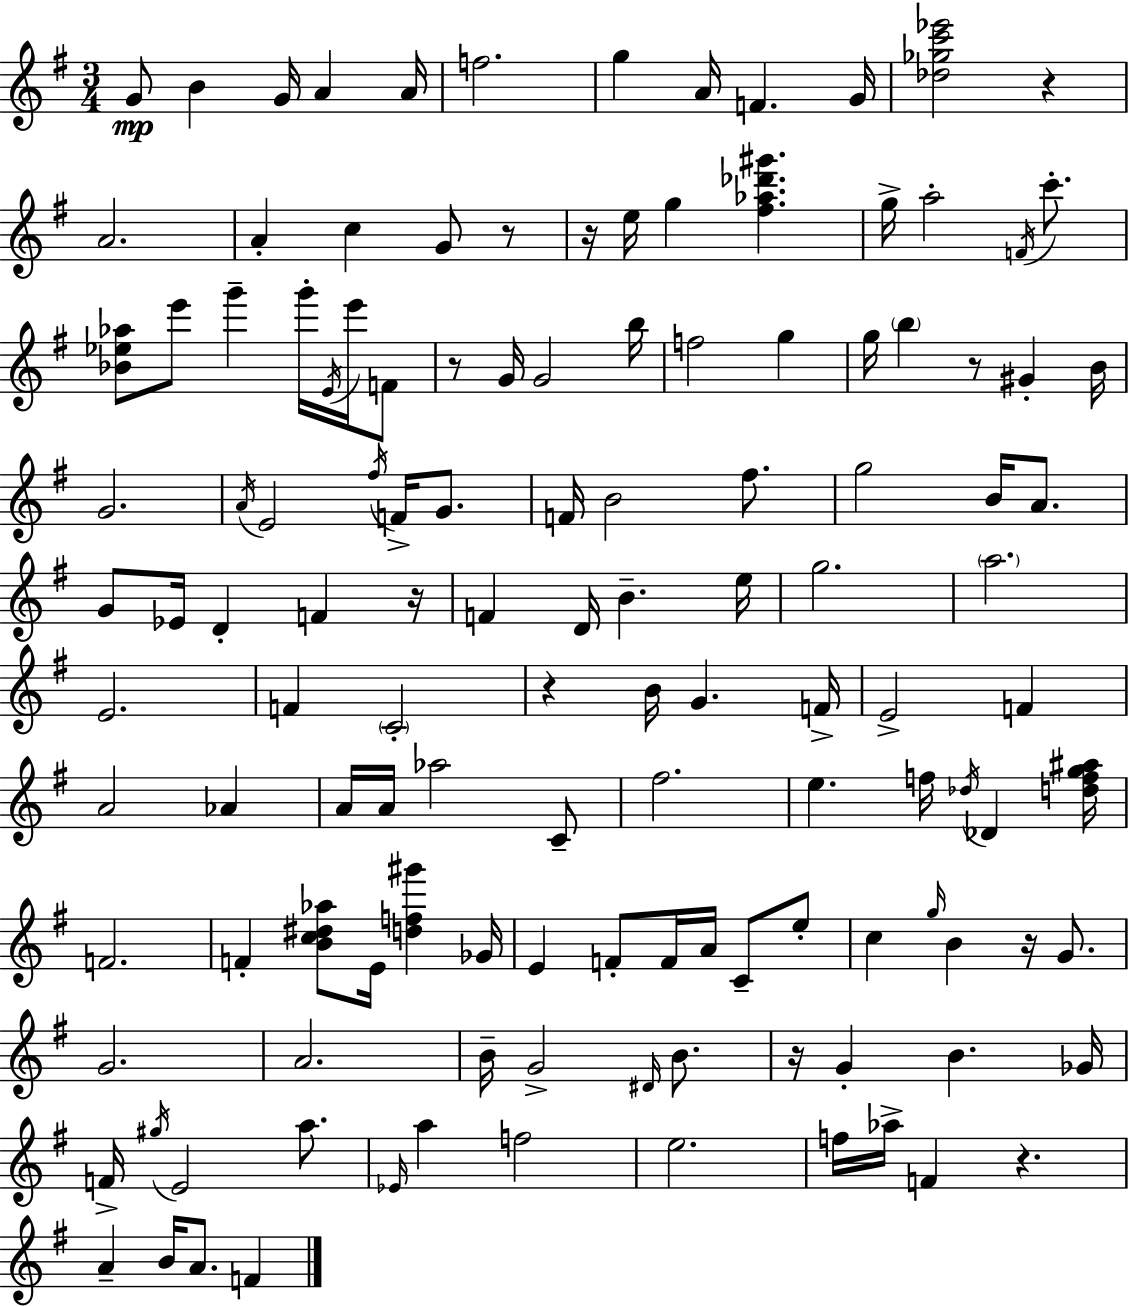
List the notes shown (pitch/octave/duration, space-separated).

G4/e B4/q G4/s A4/q A4/s F5/h. G5/q A4/s F4/q. G4/s [Db5,Gb5,C6,Eb6]/h R/q A4/h. A4/q C5/q G4/e R/e R/s E5/s G5/q [F#5,Ab5,Db6,G#6]/q. G5/s A5/h {F4/s} C6/e. [Bb4,Eb5,Ab5]/e E6/e G6/q G6/s {E4/s} E6/s F4/e R/e G4/s G4/h B5/s F5/h G5/q G5/s B5/q R/e G#4/q B4/s G4/h. {A4/s} E4/h {F#5/s} F4/s G4/e. F4/s B4/h F#5/e. G5/h B4/s A4/e. G4/e Eb4/s D4/q F4/q R/s F4/q D4/s B4/q. E5/s G5/h. A5/h. E4/h. F4/q C4/h R/q B4/s G4/q. F4/s E4/h F4/q A4/h Ab4/q A4/s A4/s Ab5/h C4/e F#5/h. E5/q. F5/s {Db5/s} Db4/q [D5,F5,G5,A#5]/s F4/h. F4/q [B4,C5,D#5,Ab5]/e E4/s [D5,F5,G#6]/q Gb4/s E4/q F4/e F4/s A4/s C4/e E5/e C5/q {G5/s} B4/q R/s G4/e. G4/h. A4/h. B4/s G4/h {D#4/s} B4/e. R/s G4/q B4/q. Gb4/s F4/s {G#5/s} E4/h A5/e. {Eb4/s} A5/q F5/h E5/h. F5/s Ab5/s F4/q R/q. A4/q B4/s A4/e. F4/q